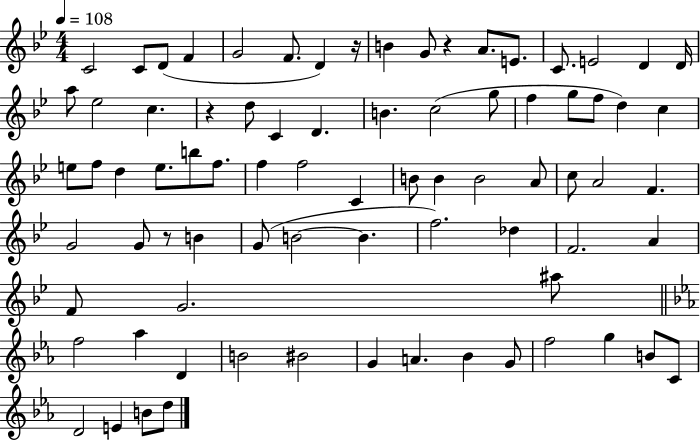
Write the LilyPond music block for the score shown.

{
  \clef treble
  \numericTimeSignature
  \time 4/4
  \key bes \major
  \tempo 4 = 108
  c'2 c'8 d'8( f'4 | g'2 f'8. d'4) r16 | b'4 g'8 r4 a'8. e'8. | c'8. e'2 d'4 d'16 | \break a''8 ees''2 c''4. | r4 d''8 c'4 d'4. | b'4. c''2( g''8 | f''4 g''8 f''8 d''4) c''4 | \break e''8 f''8 d''4 e''8. b''8 f''8. | f''4 f''2 c'4 | b'8 b'4 b'2 a'8 | c''8 a'2 f'4. | \break g'2 g'8 r8 b'4 | g'8( b'2~ b'4. | f''2.) des''4 | f'2. a'4 | \break f'8 g'2. ais''8 | \bar "||" \break \key c \minor f''2 aes''4 d'4 | b'2 bis'2 | g'4 a'4. bes'4 g'8 | f''2 g''4 b'8 c'8 | \break d'2 e'4 b'8 d''8 | \bar "|."
}